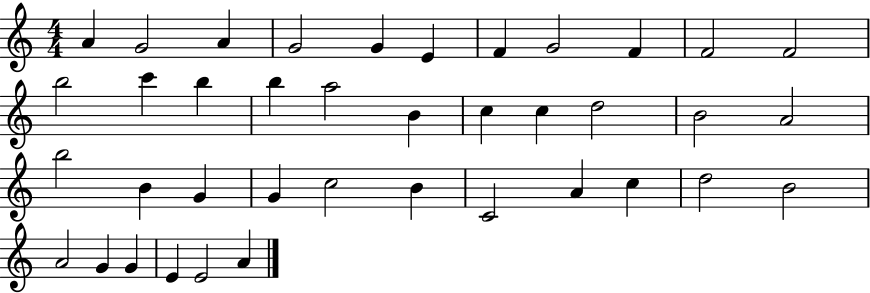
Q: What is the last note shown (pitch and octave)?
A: A4